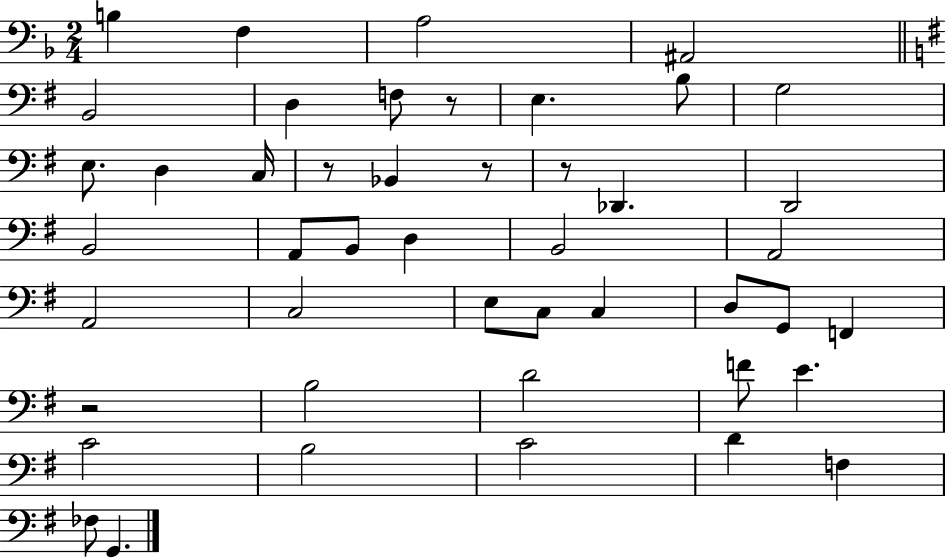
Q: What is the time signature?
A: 2/4